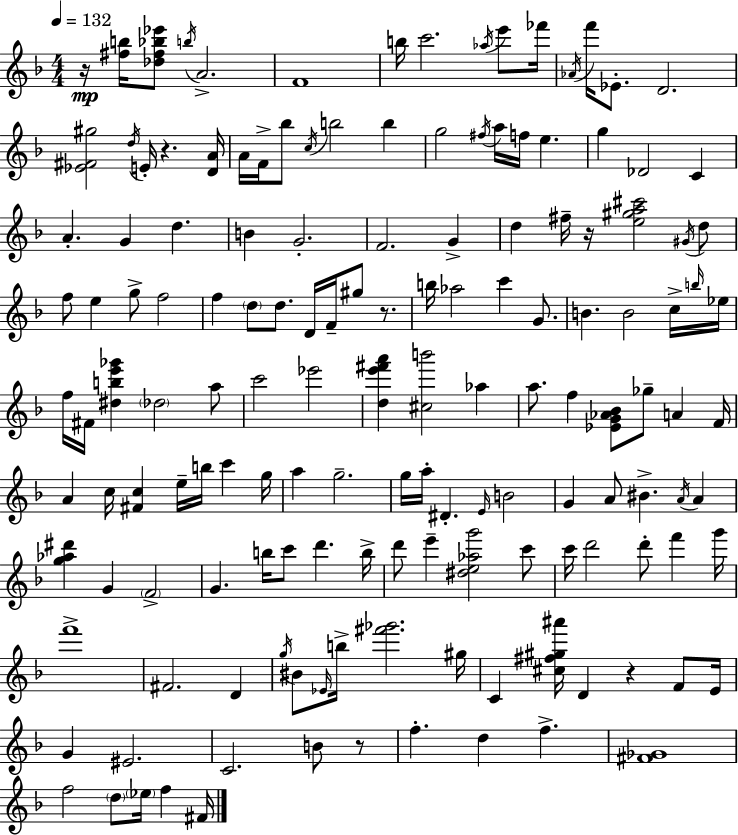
X:1
T:
M:4/4
L:1/8
Q:1/4=132
K:F
!mp!z/2 [^f=b]/2 [_d^f_b_e'] {/=b/2} !accent!A6 | F8 | =b/2 c'6 {/_a/2} e' _f'/2 | {/_A/2} f'/2 ._E3/2 D6 |
[_E^F^g]4 {/d/2} .=E/2 z3 [DA]/2 | A/2 !accent!F/2 b {/c/2} =b4 =b2 | g4 {/^f/2} a/2 =f/2 e3 | g2 _D4 C2 |
.A3 G2 d3 | =B2 .G6 | F6 !accent!G2 | d2 !tenuto!^f/2 z/2 [e^ga^c']4 {/^G/2} d |
f e2 !accent!g f4 | f2 d d3/2 D/2 !tenuto!F/2 ^g z3/2 | =b/2 _a4 c'2 G3/2 | =B3 =B4 !accent!c/2 {=b/2} _e/2 |
f/2 ^F/2 [^d=be'_g']2 _d4 a | c'4 _e'4 | [de'^f'a']2 [^c=b']4 _a2 | a3/2 f2 [_EG_AB] !tenuto!_g =A2 F/2 |
A2 c/2 [^Fc]2 !tenuto!e/2 =b/2 c'2 g/2 | a2 !tenuto!g6 | g/2 .a/2 .^D3 {E/2} =B4 | G2 A !accent!^B3 {/A/2} A2 |
[g_a^d']2 G2 !accent!F4 | G3 =b/2 c' d'3 !accent!=b/2 | d' !tenuto!e'2 [^de_ag']4 c' | c'/2 d'4 .d' f'2 g'/2 |
!accent!f'8 | ^F6 D2 | {/g/2} ^B {_E/2} !accent!=b/2 [^f'_g']6 ^g/2 | C2 [^c^f^g^a']/2 D2 z2 =F E/2 |
G2 ^E6 | C6 =B z | .f3 d2 !accent!f3 | [^F_G]8 |
f4 d _e/2 f2 ^F/2 |]